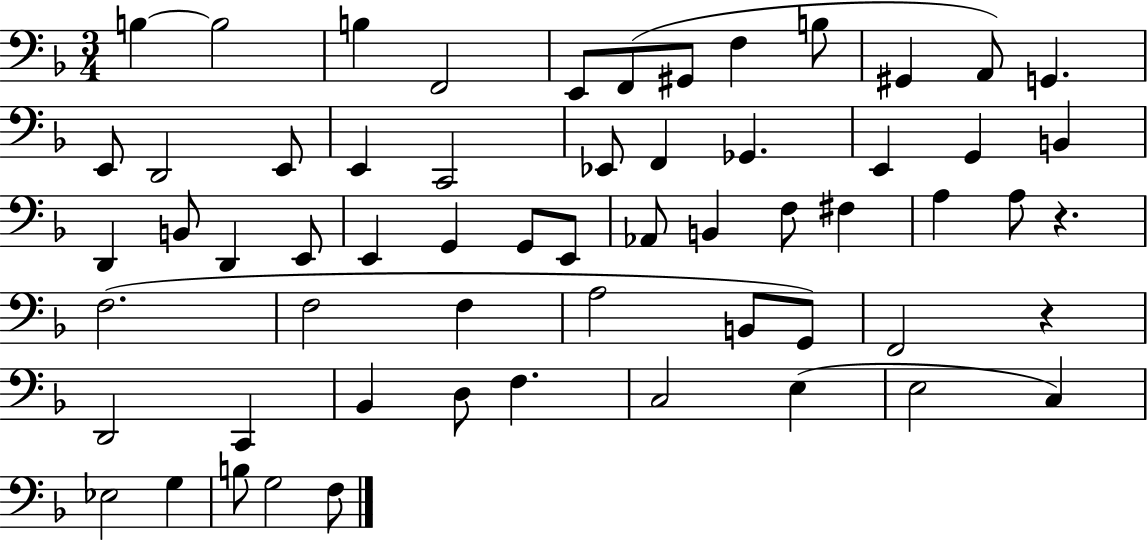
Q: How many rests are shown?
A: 2